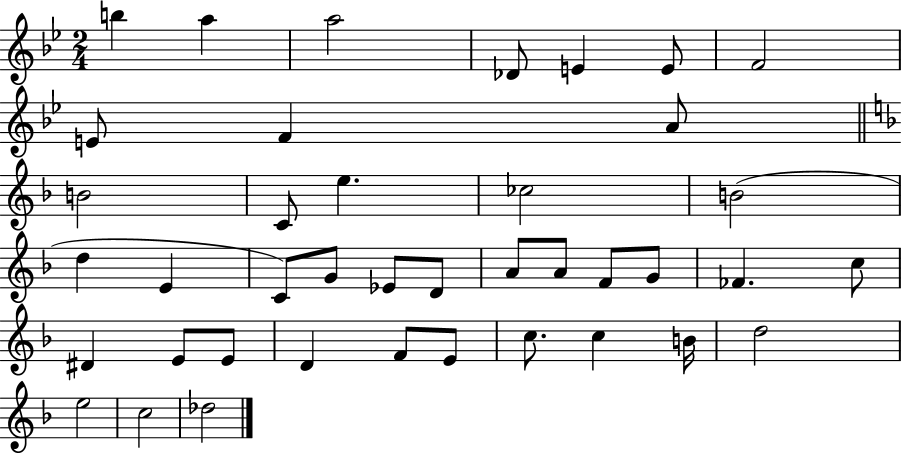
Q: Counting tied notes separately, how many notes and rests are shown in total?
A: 40